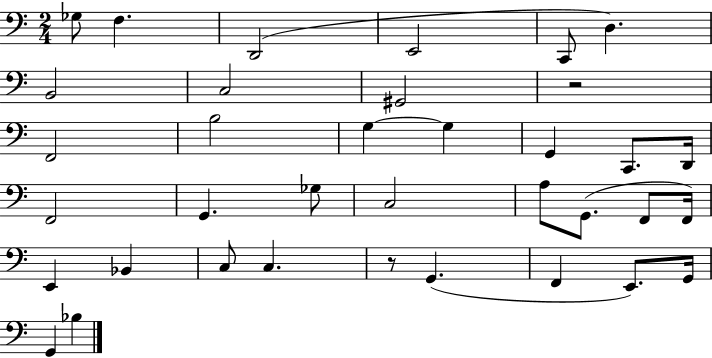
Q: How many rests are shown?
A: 2